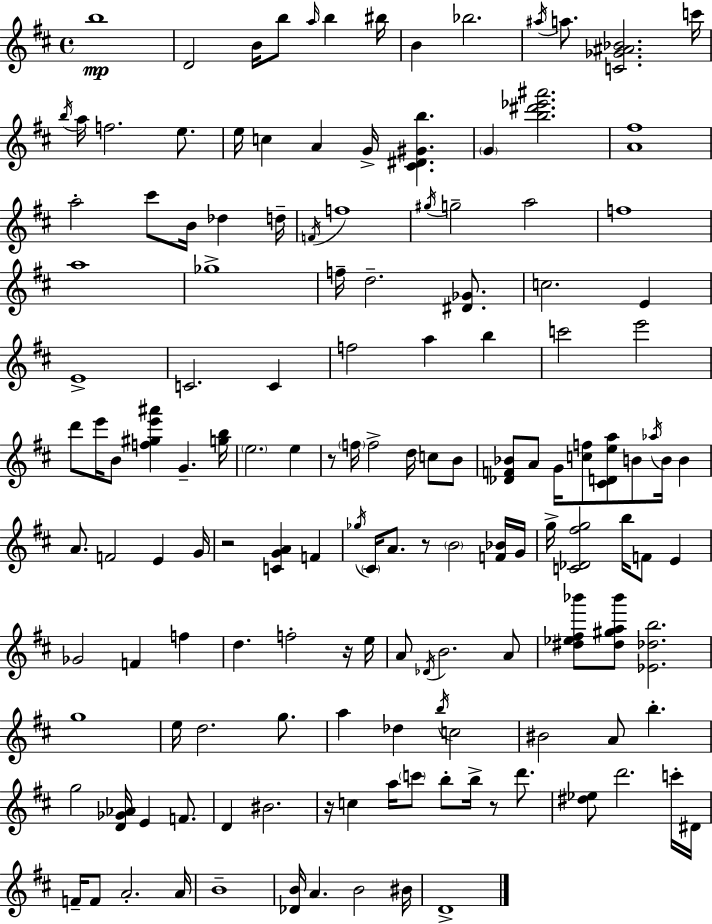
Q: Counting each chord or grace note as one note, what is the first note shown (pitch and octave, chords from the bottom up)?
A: B5